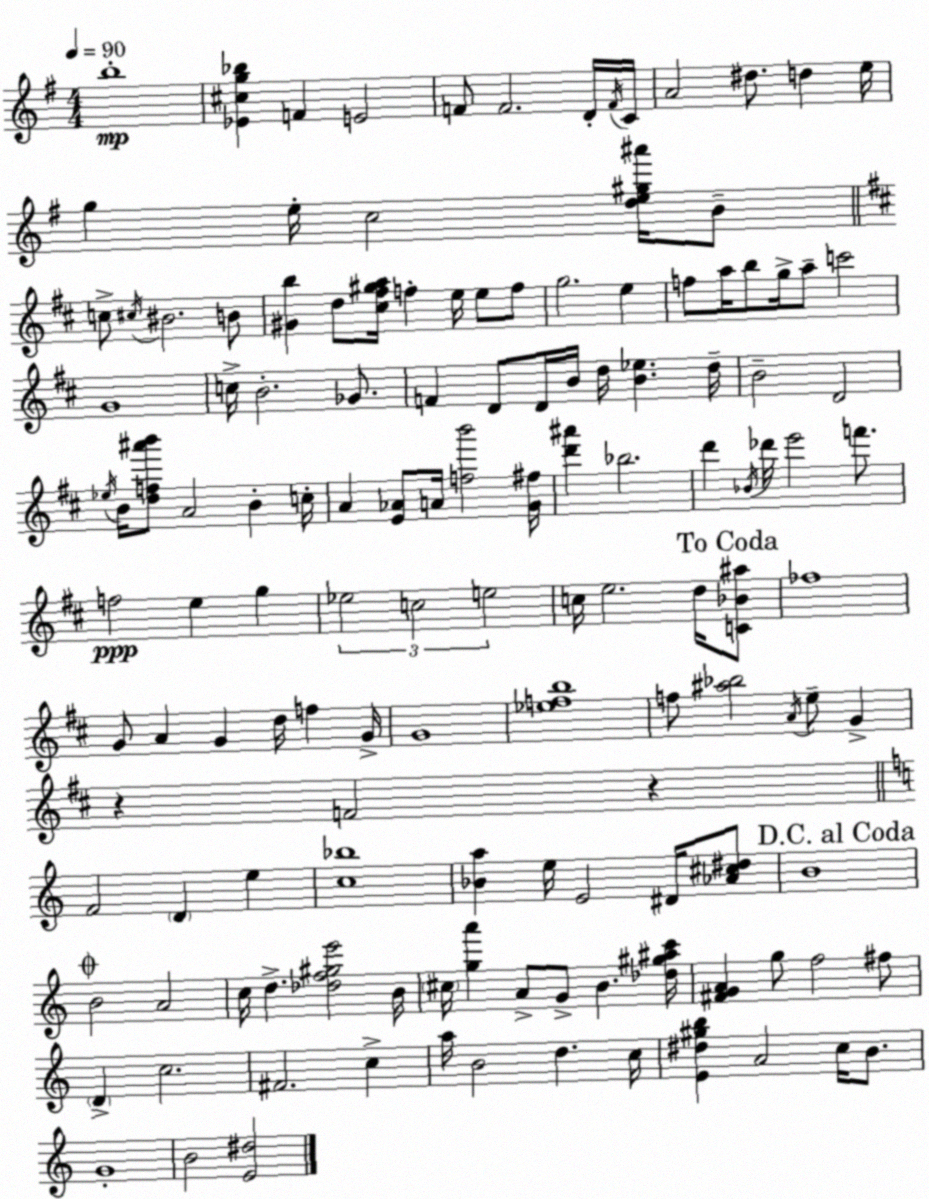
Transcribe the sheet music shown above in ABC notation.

X:1
T:
M:4/4
L:1/8
Q:1/4=90
K:G
!mp!.b8 | [_E^cg_b]2 =F2 =E4 | =F =F6 .D/2 {/=F/2} C/2 | A4 ^d3/2 =d2 e/2 |
g2 .e/2 c4 [de^g^a']/2 !tenuto!B ||
K:D
!accent!=c {/^c/2} ^B6 =B | [^Gb]2 d [cf^ga]/2 .=f2 e/2 e =f | g6 e2 | =f a/2 b !accent!g/2 !tenuto!a =c'4 |
G8 | !accent!=c/2 .B6 _G3/2 | =F2 D D/2 B/2 d/2 [B_e]3 !tenuto!d/2 | !tenuto!B4 D4 |
{/_e/2} B/2 [d=f^a'b'] =A4 .B2 .=c/2 | A2 [E_A] =A/2 [=fb']4 [G^f]/2 | [d'^a']2 _b6 | d'2 {/_B/2} _d'/2 e'4 =f'3/2 |
!ppp!=f4 e2 g2 | (3_e4 =c4 =e4 | =c/2 e6 d/2 [=C_B^a] "^To Coda"| _f8 |
G A2 G2 d/2 =f2 !accent!G/2 | G8 | [_e=fb]8 | =f [^a_b]4 {/=A/2} !tenuto!e !accent!G2 |
z2 =F4 z2 ||
K:Am
F4 D2 e2 | [c_b]8 | [_Ba]2 e/2 E4 ^D/2 [_A^c^d] | B8 "^D.C. al Coda"|
!coda!B4 A4 | c/2 !accent!d3 [_df^ge']4 B/2 | ^c/2 [ga']2 !accent!A !accent!G B3 [_d^g^a=c']/2 | [^FGA]2 g =f4 ^f |
!accent!D2 c6 | ^F6 !accent!c2 | a/2 B4 d3 c/2 | [E^d^gb]2 A4 c/2 B3/2 |
.G8 | B4 [E^d]4 |]